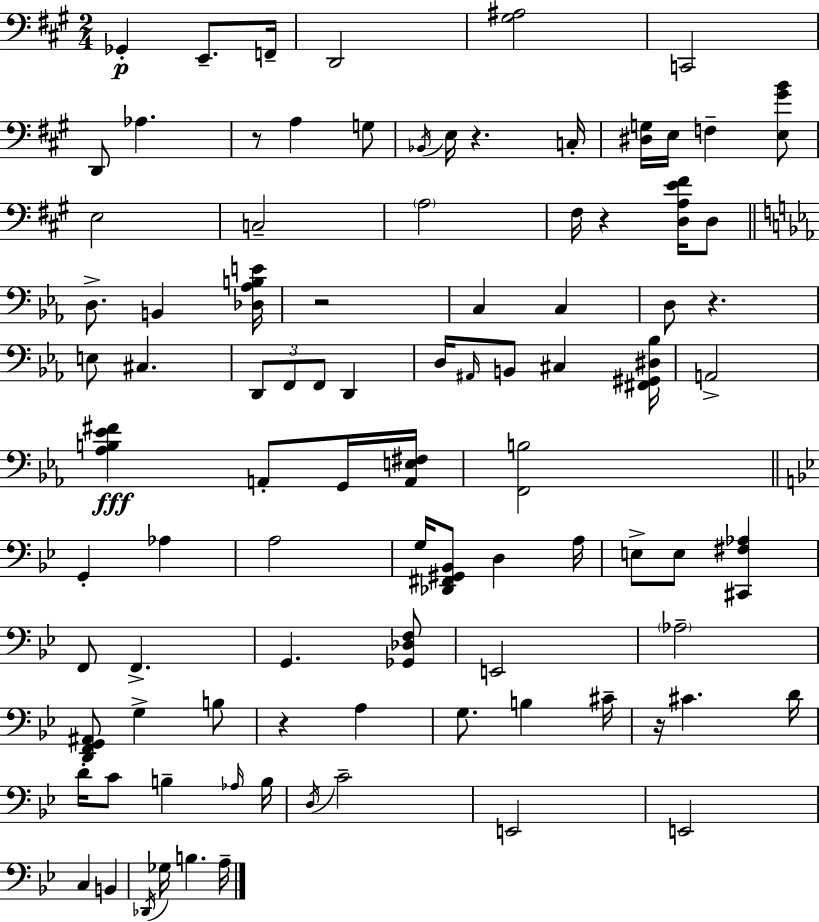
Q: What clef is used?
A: bass